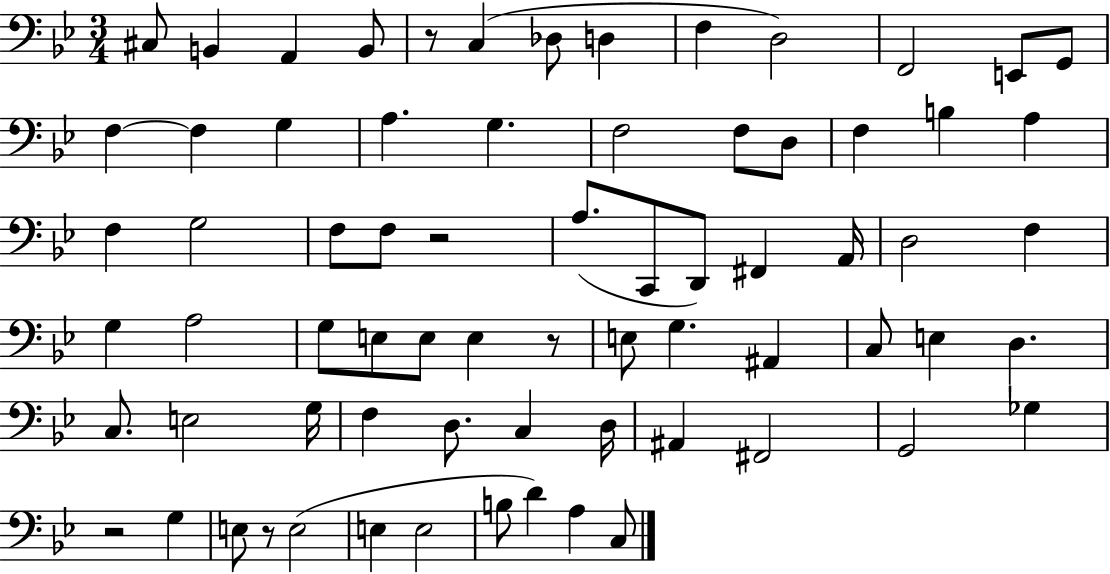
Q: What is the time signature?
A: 3/4